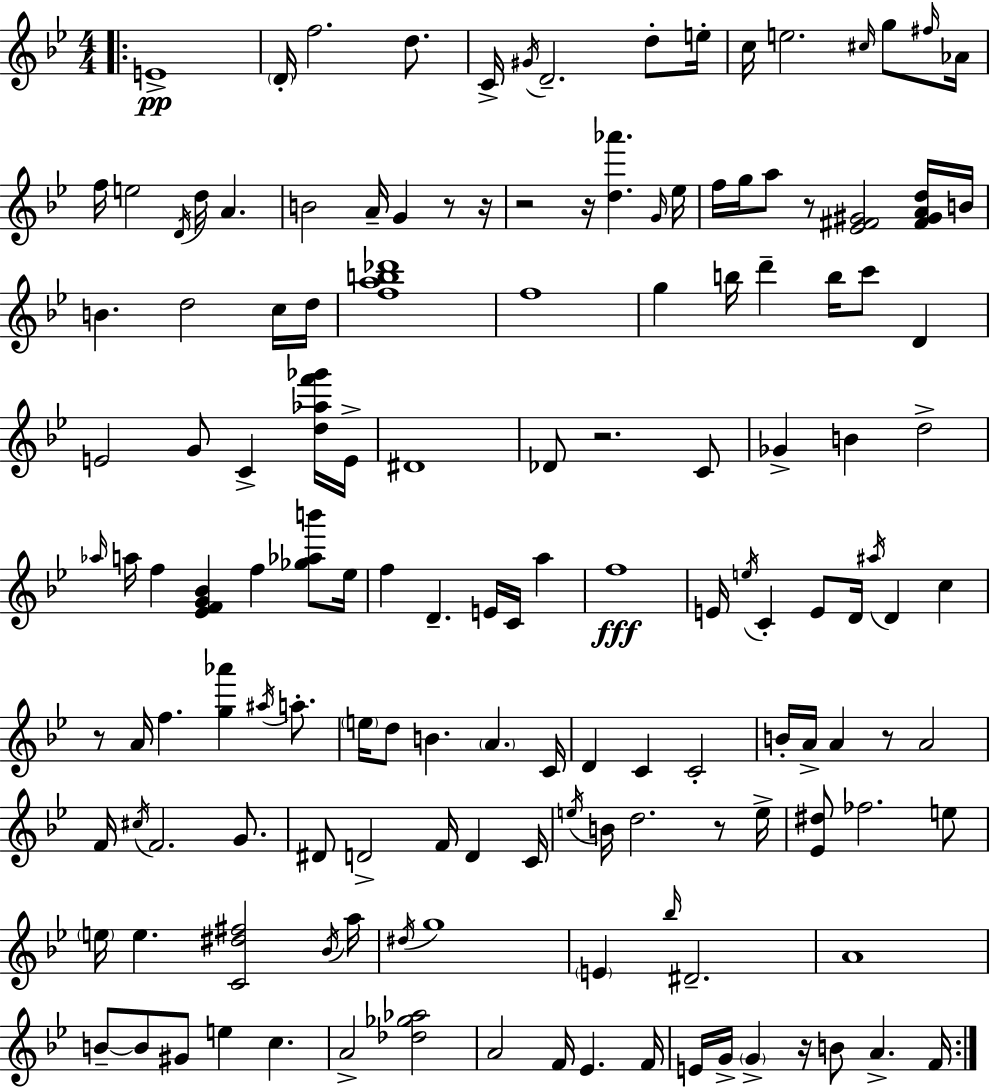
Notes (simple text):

E4/w D4/s F5/h. D5/e. C4/s {G#4/s} D4/h. D5/e E5/s C5/s E5/h. {C#5/s} G5/e {F#5/s} Ab4/s F5/s E5/h {D4/s} D5/s A4/q. B4/h A4/s G4/q R/e R/s R/h R/s [D5,Ab6]/q. {G4/s} Eb5/s F5/s G5/s A5/e R/e [Eb4,F#4,G#4]/h [F#4,G#4,A4,D5]/s B4/s B4/q. D5/h C5/s D5/s [F5,A5,B5,Db6]/w F5/w G5/q B5/s D6/q B5/s C6/e D4/q E4/h G4/e C4/q [D5,Ab5,F6,Gb6]/s E4/s D#4/w Db4/e R/h. C4/e Gb4/q B4/q D5/h {Ab5/s} A5/s F5/q [Eb4,F4,G4,Bb4]/q F5/q [Gb5,Ab5,B6]/e Eb5/s F5/q D4/q. E4/s C4/s A5/q F5/w E4/s {E5/s} C4/q E4/e D4/s {A#5/s} D4/q C5/q R/e A4/s F5/q. [G5,Ab6]/q {A#5/s} A5/e. E5/s D5/e B4/q. A4/q. C4/s D4/q C4/q C4/h B4/s A4/s A4/q R/e A4/h F4/s {C#5/s} F4/h. G4/e. D#4/e D4/h F4/s D4/q C4/s {E5/s} B4/s D5/h. R/e E5/s [Eb4,D#5]/e Fb5/h. E5/e E5/s E5/q. [C4,D#5,F#5]/h {Bb4/s} A5/s {D#5/s} G5/w E4/q {Bb5/s} D#4/h. A4/w B4/e B4/e G#4/e E5/q C5/q. A4/h [Db5,Gb5,Ab5]/h A4/h F4/s Eb4/q. F4/s E4/s G4/s G4/q R/s B4/e A4/q. F4/s